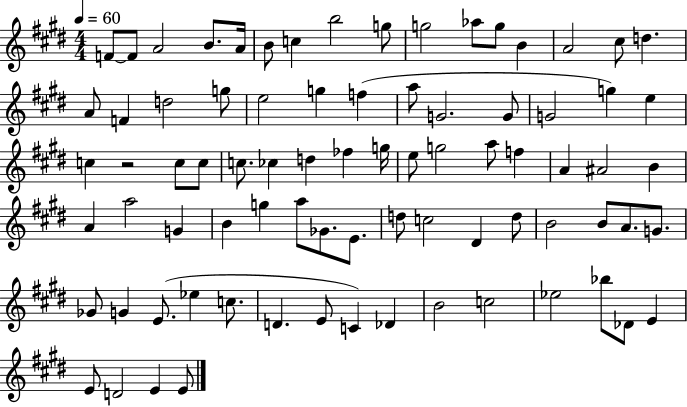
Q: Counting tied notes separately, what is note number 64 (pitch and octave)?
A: Eb5